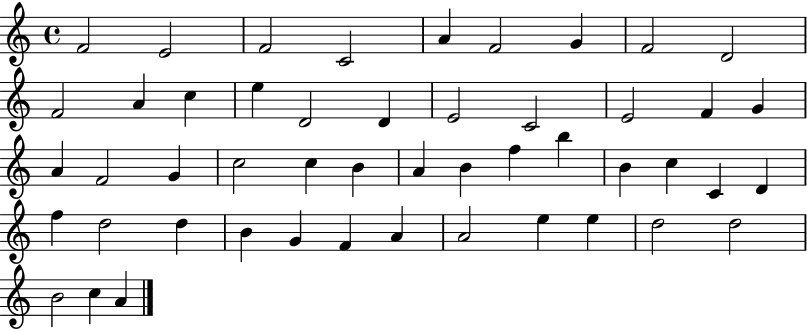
X:1
T:
M:C
L:1/8
K:C
F4 E4 | F4 C4 | A2 F4 G2 | F4 D4 |
F4 A2 c2 | e2 D4 D2 | E4 C4 | E4 F2 G2 |
A2 F4 G2 | c4 c2 B2 | A2 B2 f2 b2 | B2 c2 C2 D2 |
f2 d4 d2 | B2 G2 F2 A2 | A4 e2 e2 | d4 d4 |
B4 c2 A2 |]